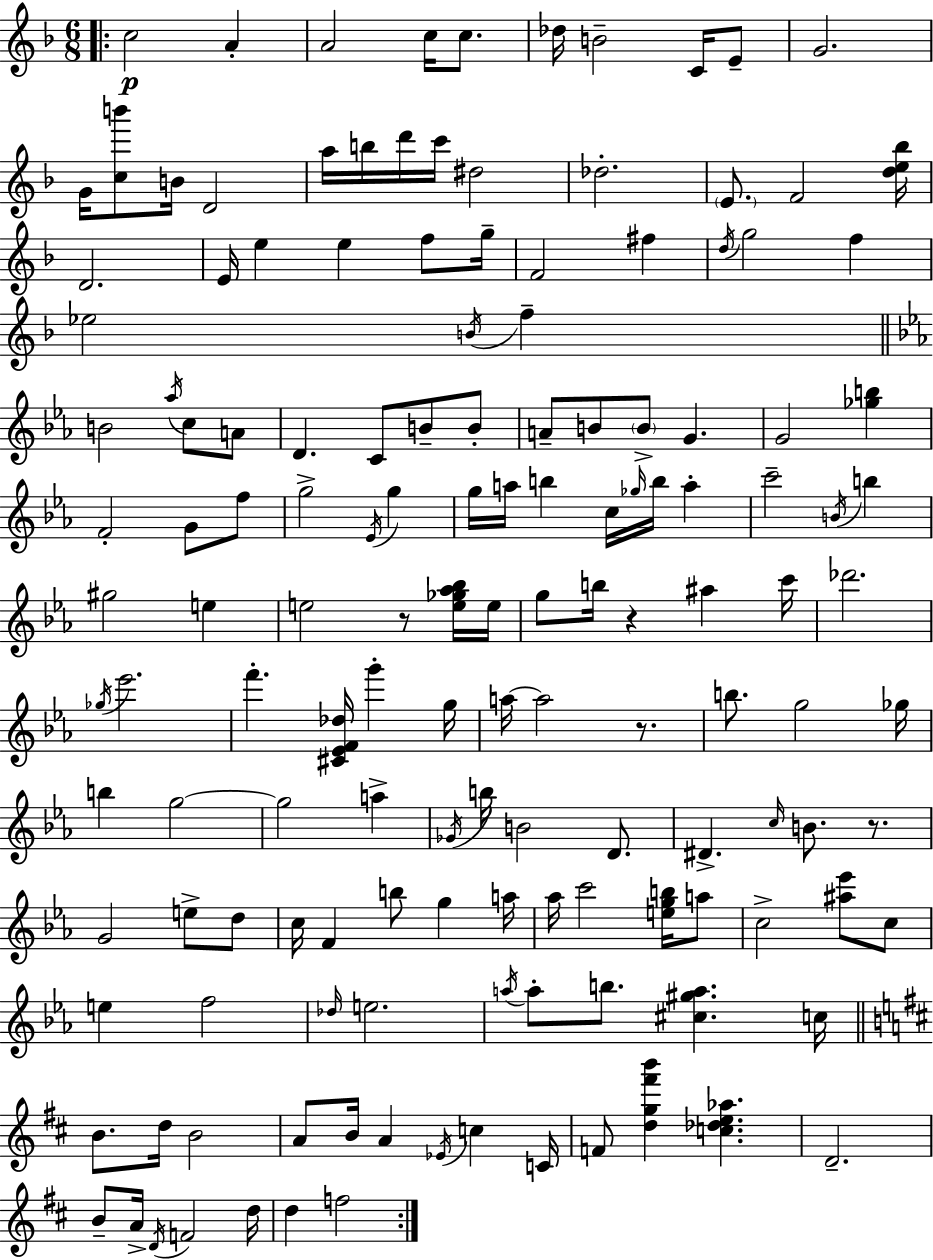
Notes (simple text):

C5/h A4/q A4/h C5/s C5/e. Db5/s B4/h C4/s E4/e G4/h. G4/s [C5,B6]/e B4/s D4/h A5/s B5/s D6/s C6/s D#5/h Db5/h. E4/e. F4/h [D5,E5,Bb5]/s D4/h. E4/s E5/q E5/q F5/e G5/s F4/h F#5/q {D5/s} G5/h F5/q Eb5/h {B4/s} F5/q B4/h {Ab5/s} C5/e A4/e D4/q. C4/e B4/e B4/e A4/e B4/e B4/e G4/q. G4/h [Gb5,B5]/q F4/h G4/e F5/e G5/h {Eb4/s} G5/q G5/s A5/s B5/q C5/s {Gb5/s} B5/s A5/q C6/h {B4/s} B5/q G#5/h E5/q E5/h R/e [E5,Gb5,Ab5,Bb5]/s E5/s G5/e B5/s R/q A#5/q C6/s Db6/h. {Gb5/s} Eb6/h. F6/q. [C#4,Eb4,F4,Db5]/s G6/q G5/s A5/s A5/h R/e. B5/e. G5/h Gb5/s B5/q G5/h G5/h A5/q {Gb4/s} B5/s B4/h D4/e. D#4/q. {C5/s} B4/e. R/e. G4/h E5/e D5/e C5/s F4/q B5/e G5/q A5/s Ab5/s C6/h [E5,G5,B5]/s A5/e C5/h [A#5,Eb6]/e C5/e E5/q F5/h {Db5/s} E5/h. {A5/s} A5/e B5/e. [C#5,G#5,A5]/q. C5/s B4/e. D5/s B4/h A4/e B4/s A4/q {Eb4/s} C5/q C4/s F4/e [D5,G5,F#6,B6]/q [C5,Db5,E5,Ab5]/q. D4/h. B4/e A4/s {D4/s} F4/h D5/s D5/q F5/h